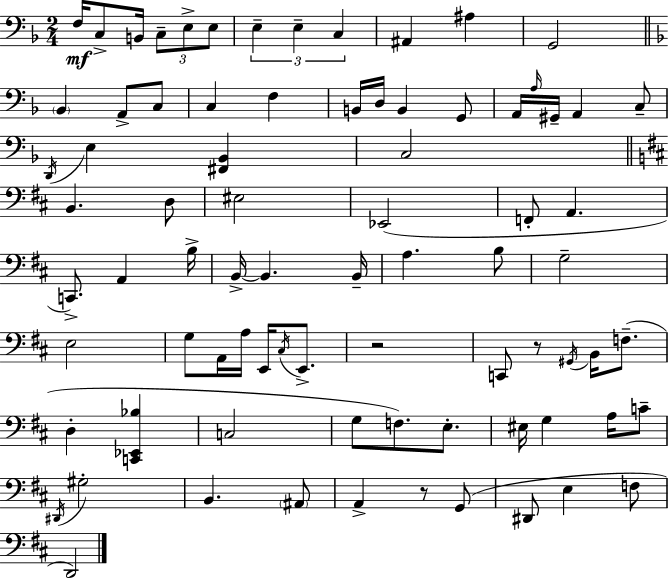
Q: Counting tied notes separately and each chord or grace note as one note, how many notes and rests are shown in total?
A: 79